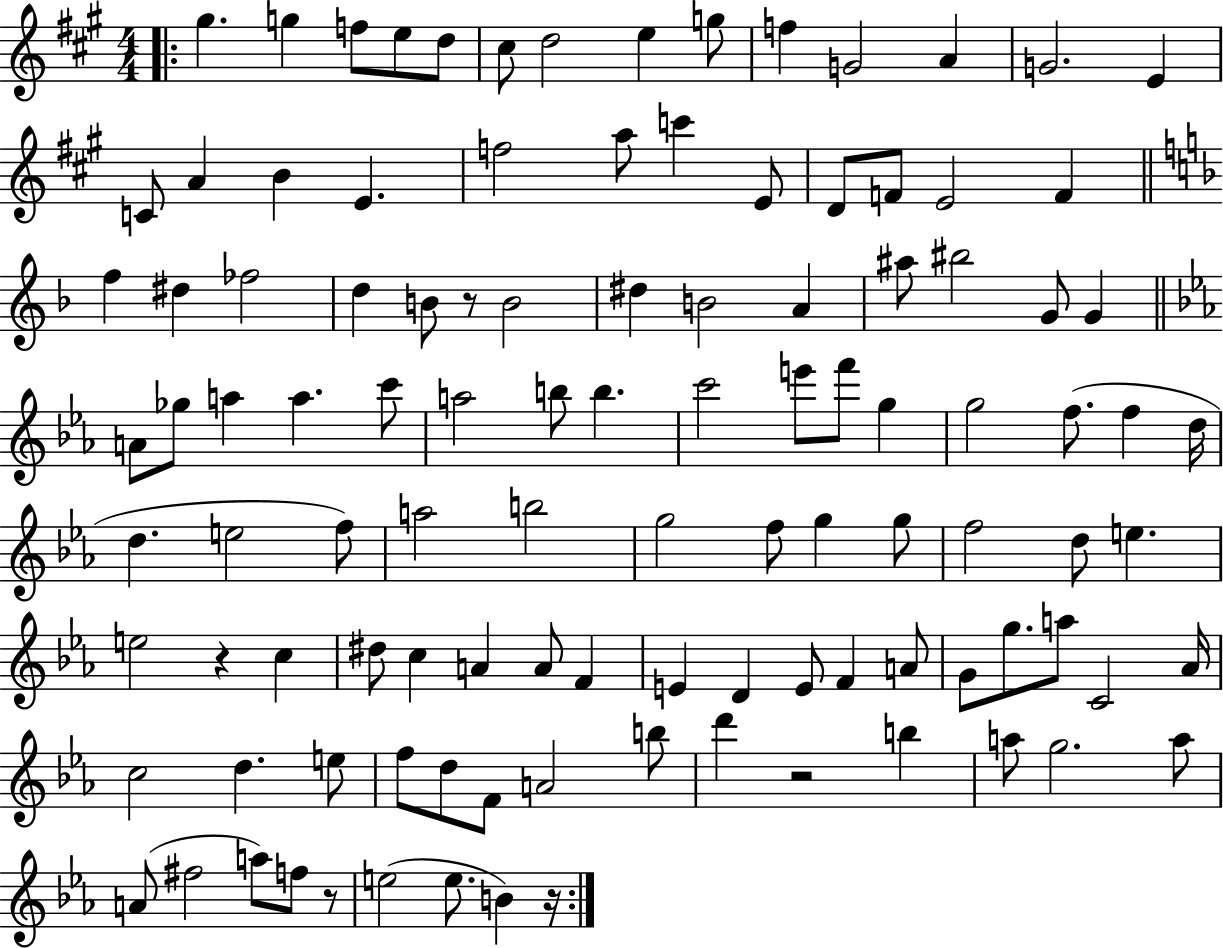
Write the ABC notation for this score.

X:1
T:
M:4/4
L:1/8
K:A
|: g3 =g2 =f e d | c d4 e2 =g | =f2 =G4 A2 | =G6 E2 |
=C A2 B2 E3 | =f4 a =c'2 E | D =F E4 =F2 ||
K:Dm
f2 ^d2 _f4 | d2 =B z =B4 | ^d2 =B4 A2 | ^a ^b4 G G2 ||
K:Cm
=A _g =a2 =a3 c' | =a4 =b =b3 | c'4 =e' f' g2 | g4 (f3/2 f2 d/2 |
d3 =e4 f) | =a4 =b4 | g4 f g2 g | f4 d =e3 |
=e4 z2 c2 | ^d c2 =A2 =A F2 | =E2 D2 =E F2 =A | G g3/2 =a C4 _A/2 |
c4 d3 =e | f d F =A4 =b | d'2 z4 =b2 | =a g6 =a |
(=A ^f4 =a) =f z | (=e4 =e3/2 =B2) z/2 :|